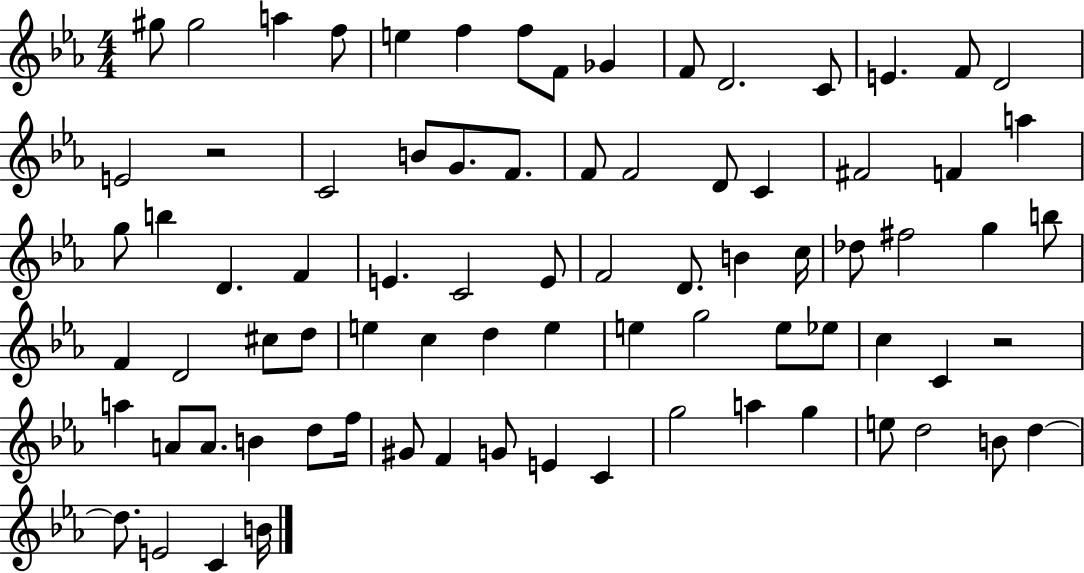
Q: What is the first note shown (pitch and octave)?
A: G#5